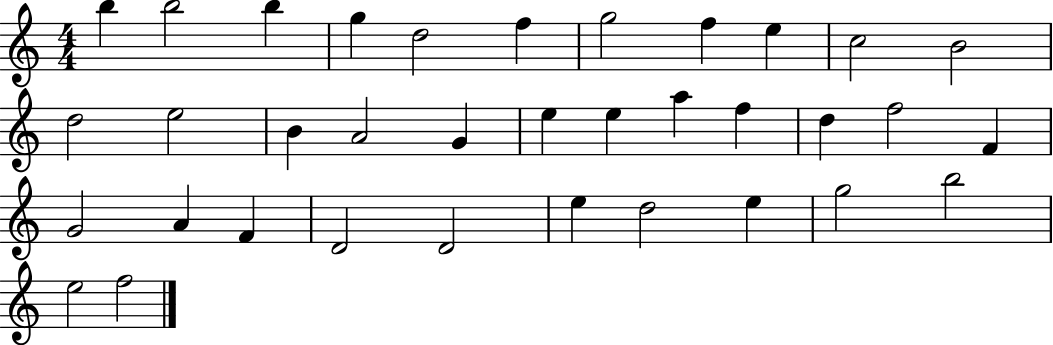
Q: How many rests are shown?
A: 0